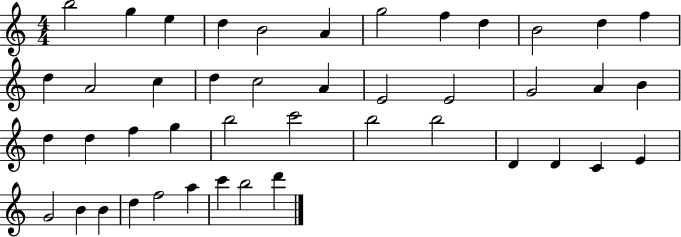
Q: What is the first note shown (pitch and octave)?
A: B5